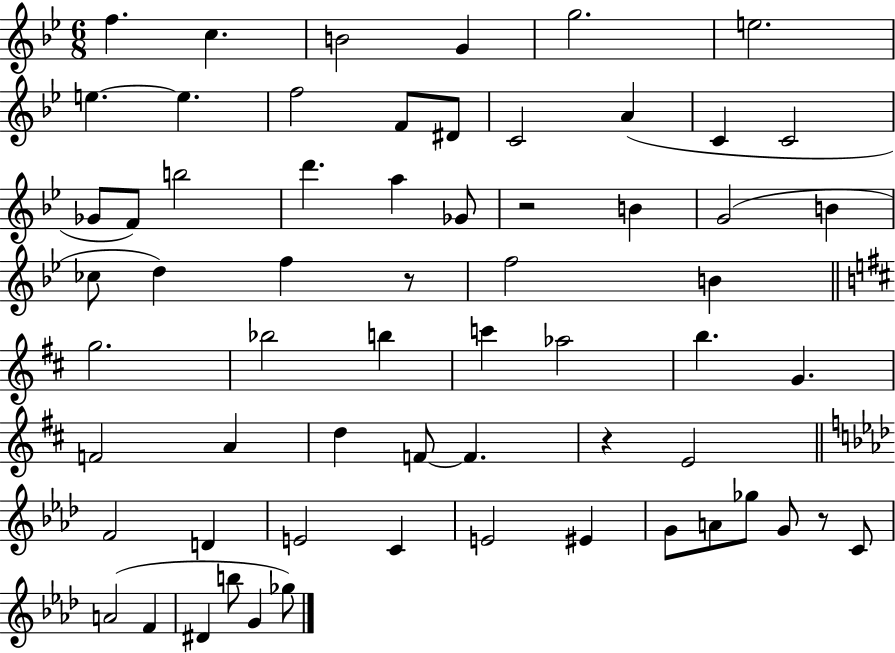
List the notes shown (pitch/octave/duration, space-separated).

F5/q. C5/q. B4/h G4/q G5/h. E5/h. E5/q. E5/q. F5/h F4/e D#4/e C4/h A4/q C4/q C4/h Gb4/e F4/e B5/h D6/q. A5/q Gb4/e R/h B4/q G4/h B4/q Cb5/e D5/q F5/q R/e F5/h B4/q G5/h. Bb5/h B5/q C6/q Ab5/h B5/q. G4/q. F4/h A4/q D5/q F4/e F4/q. R/q E4/h F4/h D4/q E4/h C4/q E4/h E#4/q G4/e A4/e Gb5/e G4/e R/e C4/e A4/h F4/q D#4/q B5/e G4/q Gb5/e